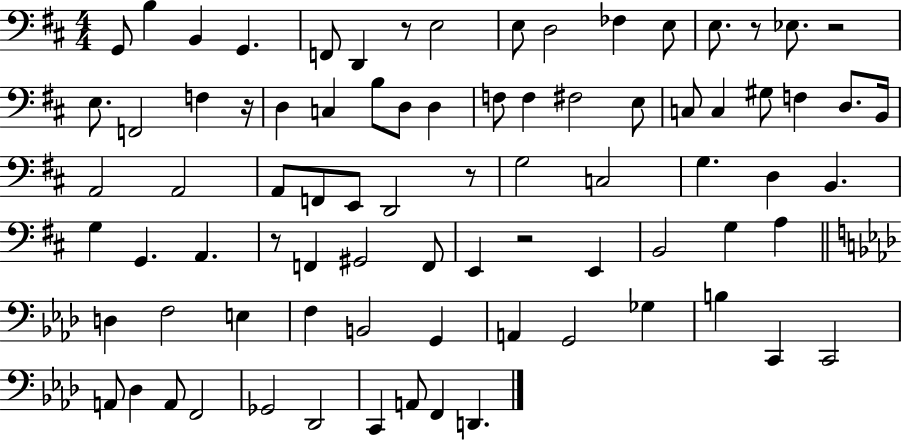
G2/e B3/q B2/q G2/q. F2/e D2/q R/e E3/h E3/e D3/h Fb3/q E3/e E3/e. R/e Eb3/e. R/h E3/e. F2/h F3/q R/s D3/q C3/q B3/e D3/e D3/q F3/e F3/q F#3/h E3/e C3/e C3/q G#3/e F3/q D3/e. B2/s A2/h A2/h A2/e F2/e E2/e D2/h R/e G3/h C3/h G3/q. D3/q B2/q. G3/q G2/q. A2/q. R/e F2/q G#2/h F2/e E2/q R/h E2/q B2/h G3/q A3/q D3/q F3/h E3/q F3/q B2/h G2/q A2/q G2/h Gb3/q B3/q C2/q C2/h A2/e Db3/q A2/e F2/h Gb2/h Db2/h C2/q A2/e F2/q D2/q.